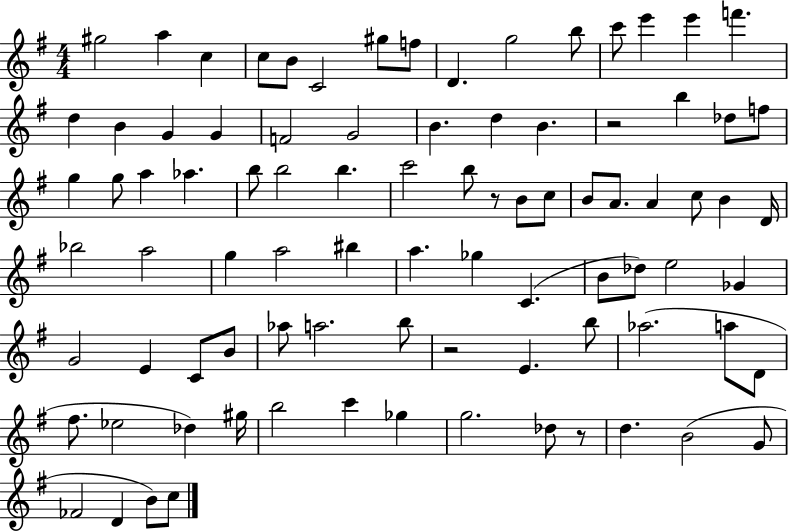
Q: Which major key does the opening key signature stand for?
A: G major